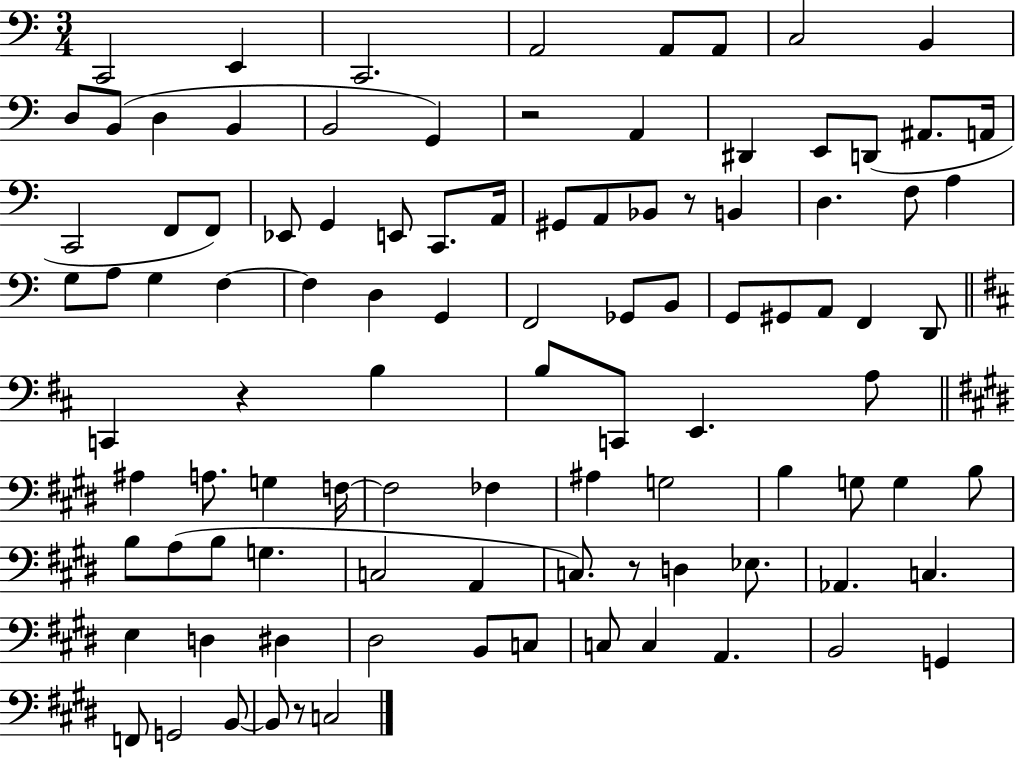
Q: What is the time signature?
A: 3/4